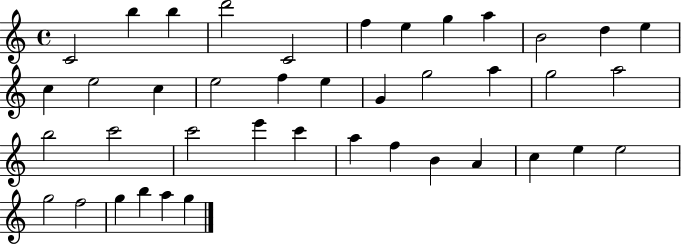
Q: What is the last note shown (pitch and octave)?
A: G5